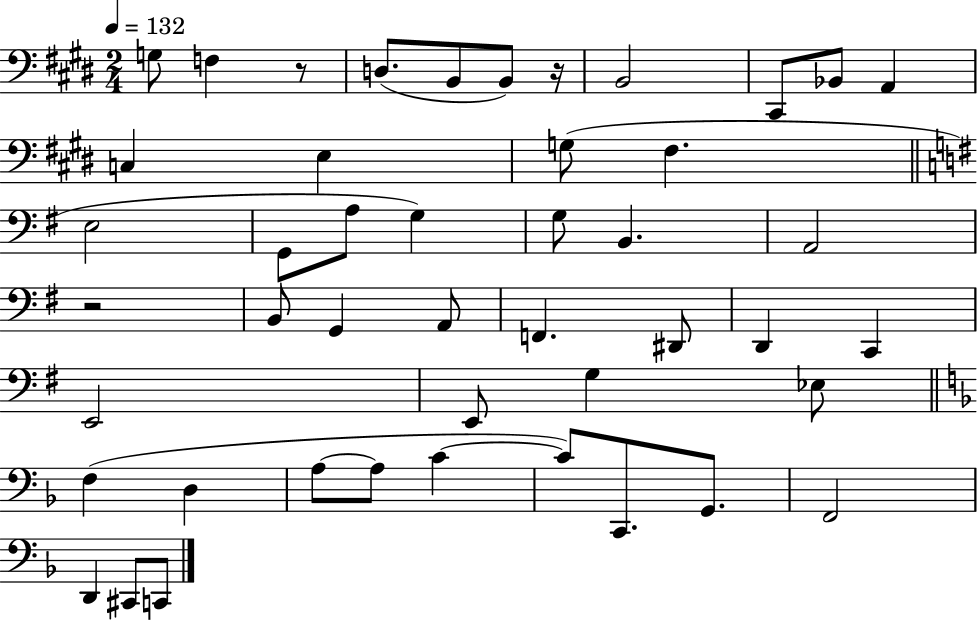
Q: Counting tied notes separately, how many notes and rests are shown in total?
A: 46